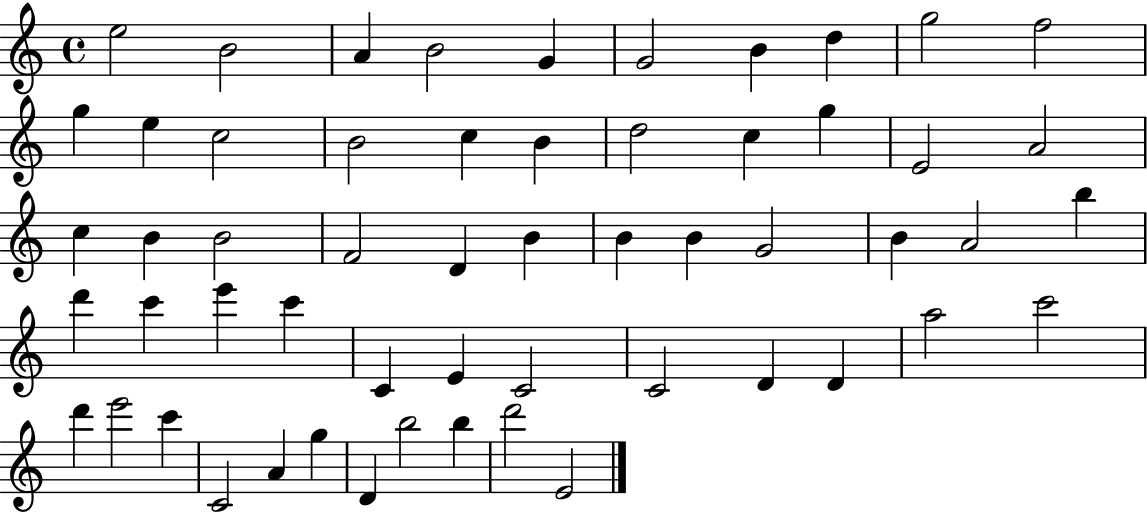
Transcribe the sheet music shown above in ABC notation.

X:1
T:
M:C
L:1/8
K:C
e4 B4 | A2 B4 G2 | G4 B2 d2 | g4 f4 |
g2 e2 c4 | B4 c2 B2 | d4 c2 g2 | E4 A4 |
c2 B2 B4 | F4 D2 B2 | B2 B2 G4 | B2 A4 b2 |
d'2 c'2 e'2 c'2 | C2 E2 C4 | C4 D2 D2 | a4 c'4 |
d'2 e'4 c'2 | C4 A2 g2 | D2 b4 b2 | d'4 E4 |]